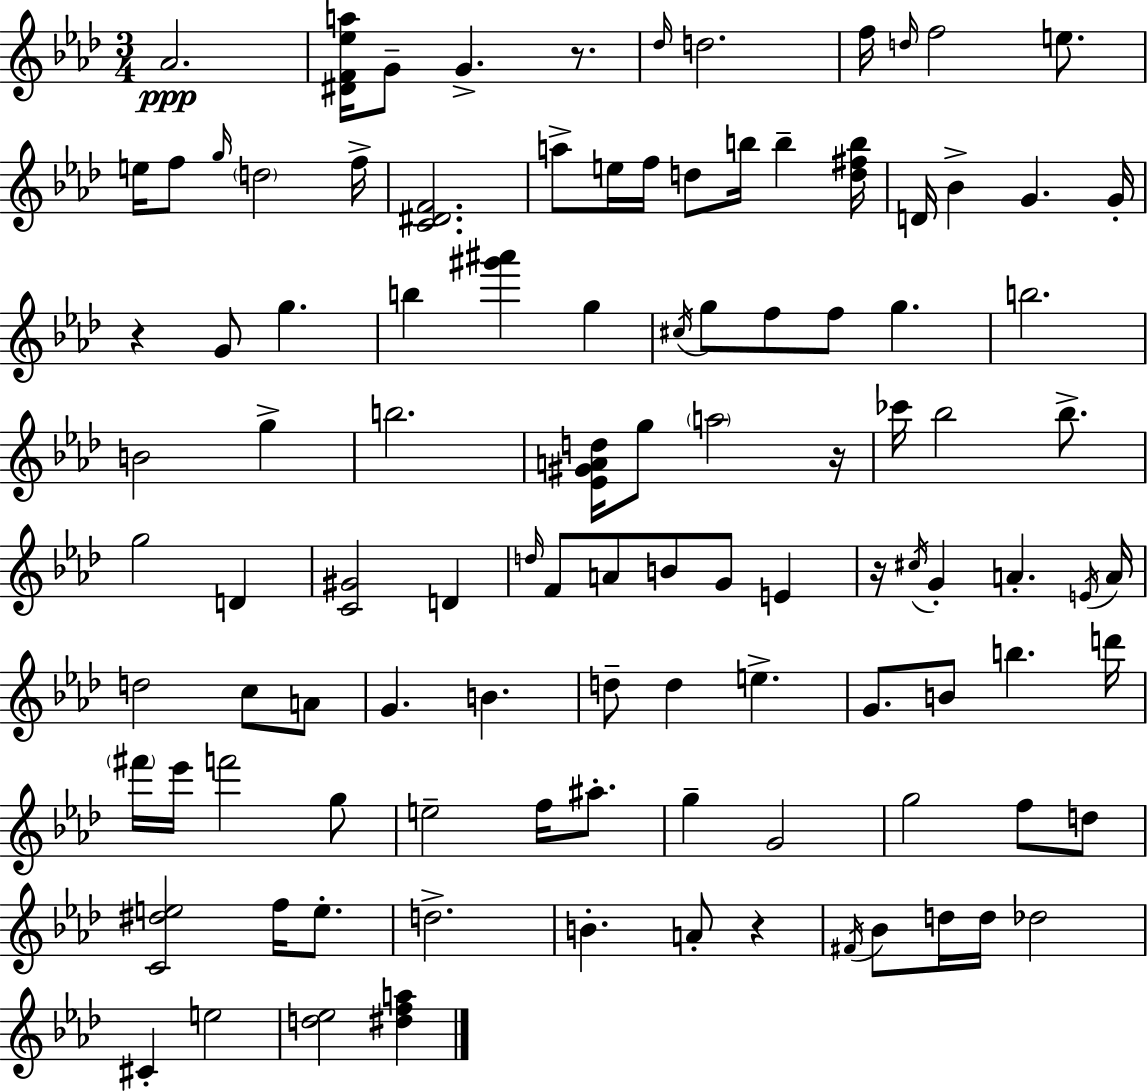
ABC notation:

X:1
T:
M:3/4
L:1/8
K:Fm
!ppp!A6 | [^DFe=a]/2 !tenuto!G !accent!G3 z3/2 | {d/2} =d6 | f/2 {=d/2} f4 =e3/2 |
=e/2 f {g/2} =d4 !accent!f/2 | [C^DF]6 | !accent!=a =e/2 f/2 =d =b/2 !tenuto!=b2 [=d^f=b]/2 | =D/2 !accent!B2 G3 .G/2 |
z2 G g3 | =b2 [^g'^a']2 =g2 | {/^c/2} g f f g3 | =b6 |
=B4 !accent!g2 | =b6 | [E^G=A=d]/2 =g =a4 z/2 | _c'/2 b4 !accent!b3/2 |
g4 =D2 | [C^G]4 =D2 | {=d/2} F =A =B G =E2 | z/2 {/^c/2} .G2 .=A3 {/=E/2} =A/2 |
=d4 c =A | G3 =B3 | !tenuto!=d =d2 !accent!=e3 | G3/2 =B =b3 =d'/2 |
^f'/2 e'/2 =f'4 g | !tenuto!=e4 f/2 .^a3/2 | !tenuto!g2 G4 | g4 f =d |
[C^d=e]4 f/2 .=e3/2 | !accent!=d6 | .=B3 .=A z2 | {/^F/2} B =d/2 =d/2 _d4 |
.^C2 =e4 | [=de]4 [^df=a]2 |]